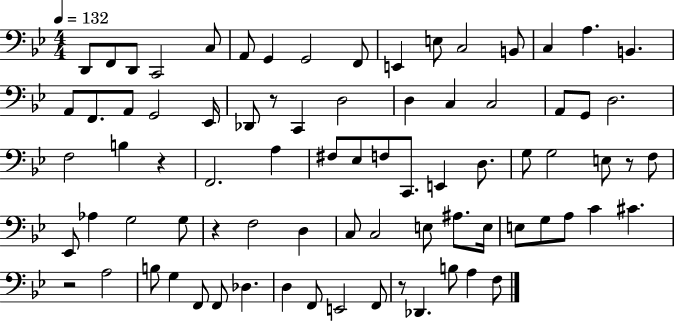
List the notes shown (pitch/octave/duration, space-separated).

D2/e F2/e D2/e C2/h C3/e A2/e G2/q G2/h F2/e E2/q E3/e C3/h B2/e C3/q A3/q. B2/q. A2/e F2/e. A2/e G2/h Eb2/s Db2/e R/e C2/q D3/h D3/q C3/q C3/h A2/e G2/e D3/h. F3/h B3/q R/q F2/h. A3/q F#3/e Eb3/e F3/e C2/e. E2/q D3/e. G3/e G3/h E3/e R/e F3/e Eb2/e Ab3/q G3/h G3/e R/q F3/h D3/q C3/e C3/h E3/e A#3/e. E3/s E3/e G3/e A3/e C4/q C#4/q. R/h A3/h B3/e G3/q F2/e F2/e Db3/q. D3/q F2/e E2/h F2/e R/e Db2/q. B3/e A3/q F3/e